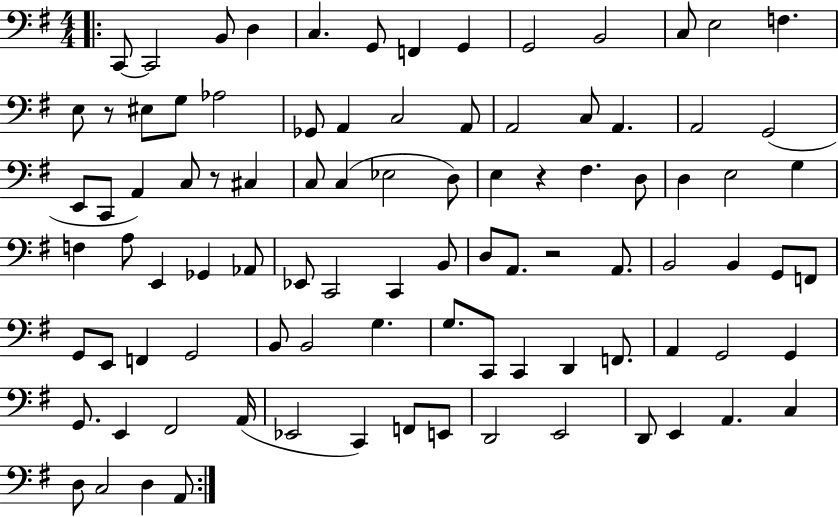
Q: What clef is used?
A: bass